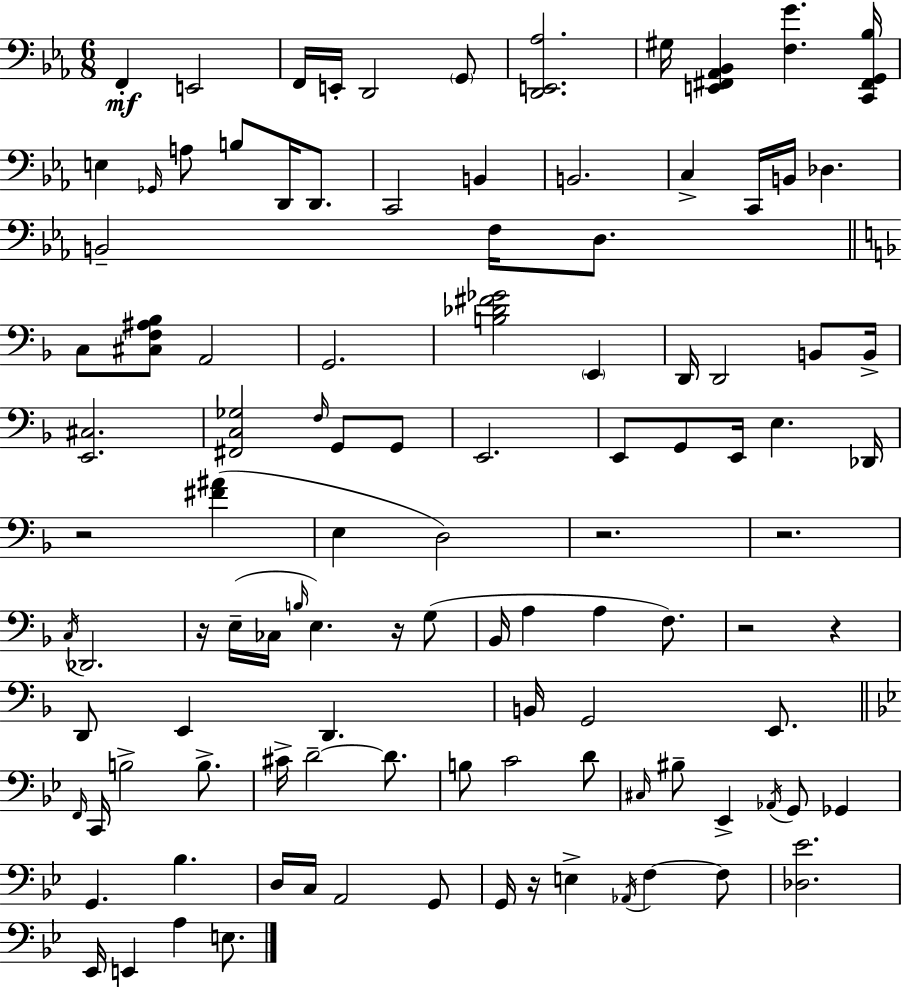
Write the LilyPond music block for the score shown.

{
  \clef bass
  \numericTimeSignature
  \time 6/8
  \key ees \major
  f,4-.\mf e,2 | f,16 e,16-. d,2 \parenthesize g,8 | <d, e, aes>2. | gis16 <e, fis, aes, bes,>4 <f g'>4. <c, fis, g, bes>16 | \break e4 \grace { ges,16 } a8 b8 d,16 d,8. | c,2 b,4 | b,2. | c4-> c,16 b,16 des4. | \break b,2-- f16 d8. | \bar "||" \break \key d \minor c8 <cis f ais bes>8 a,2 | g,2. | <b des' fis' ges'>2 \parenthesize e,4 | d,16 d,2 b,8 b,16-> | \break <e, cis>2. | <fis, c ges>2 \grace { f16 } g,8 g,8 | e,2. | e,8 g,8 e,16 e4. des,16 | \break r2 <fis' ais'>4( | e4 d2) | r2. | r2. | \break \acciaccatura { c16 } des,2. | r16 e16--( ces16 \grace { b16 }) e4. r16 g8( | bes,16 a4 a4 f8.) | r2 r4 | \break d,8 e,4 d,4. | b,16 g,2 e,8. | \bar "||" \break \key bes \major \grace { f,16 } c,16 b2-> b8.-> | cis'16-> d'2--~ d'8. | b8 c'2 d'8 | \grace { cis16 } bis8-- ees,4-> \acciaccatura { aes,16 } g,8 ges,4 | \break g,4. bes4. | d16 c16 a,2 g,8 | g,16 r16 e4-> \acciaccatura { aes,16 } f4~ f8 | <des ees'>2. | \break ees,16 e,4 a4 e8. | \bar "|."
}